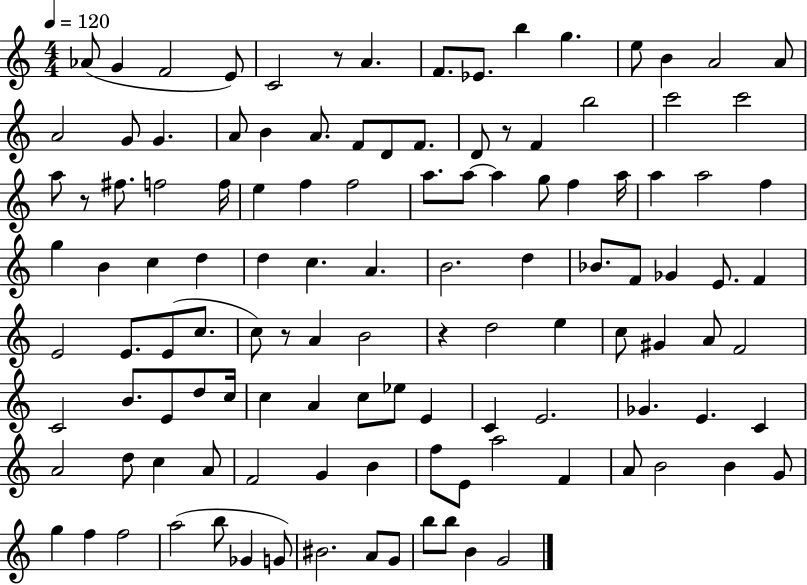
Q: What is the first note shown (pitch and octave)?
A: Ab4